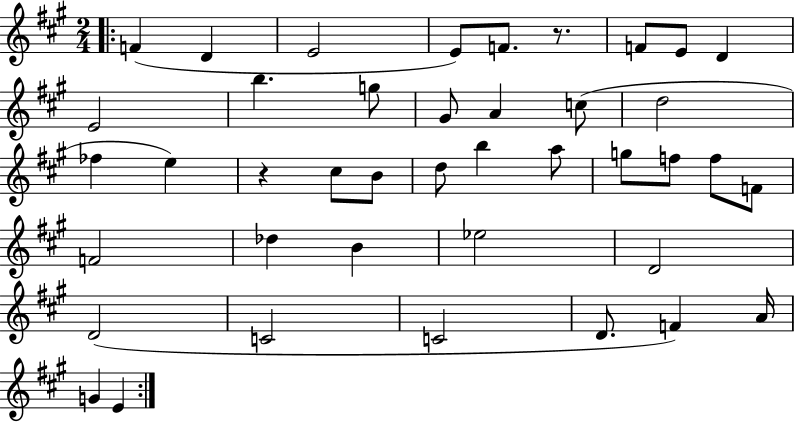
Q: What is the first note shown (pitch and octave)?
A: F4